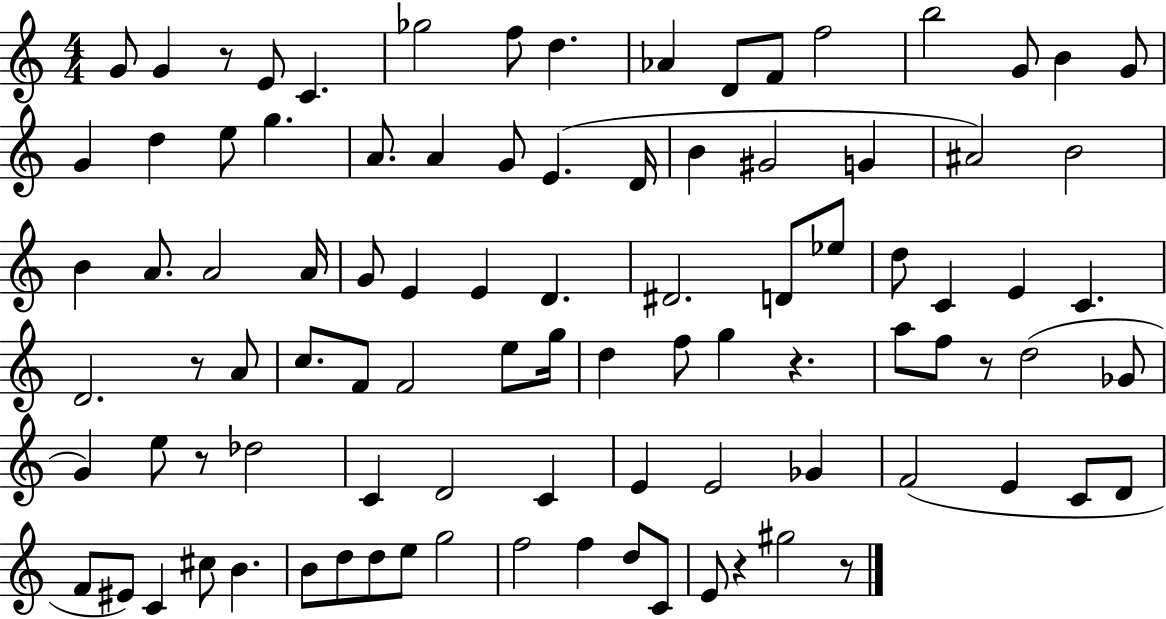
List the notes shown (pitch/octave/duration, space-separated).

G4/e G4/q R/e E4/e C4/q. Gb5/h F5/e D5/q. Ab4/q D4/e F4/e F5/h B5/h G4/e B4/q G4/e G4/q D5/q E5/e G5/q. A4/e. A4/q G4/e E4/q. D4/s B4/q G#4/h G4/q A#4/h B4/h B4/q A4/e. A4/h A4/s G4/e E4/q E4/q D4/q. D#4/h. D4/e Eb5/e D5/e C4/q E4/q C4/q. D4/h. R/e A4/e C5/e. F4/e F4/h E5/e G5/s D5/q F5/e G5/q R/q. A5/e F5/e R/e D5/h Gb4/e G4/q E5/e R/e Db5/h C4/q D4/h C4/q E4/q E4/h Gb4/q F4/h E4/q C4/e D4/e F4/e E#4/e C4/q C#5/e B4/q. B4/e D5/e D5/e E5/e G5/h F5/h F5/q D5/e C4/e E4/e R/q G#5/h R/e